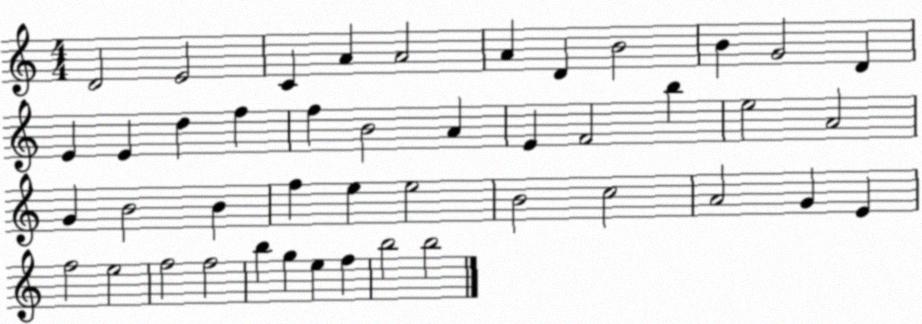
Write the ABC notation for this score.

X:1
T:
M:4/4
L:1/8
K:C
D4 E4 | C2 A2 A4 | A2 D2 B4 | B2 G4 D2 |
E2 E2 d2 f2 | f2 B4 A2 | E2 F4 b2 | e4 A4 |
G2 B4 B2 | f2 e2 e4 | B4 c4 | A4 G2 E2 |
f4 e4 | f4 f4 | b2 g2 e2 f2 | b4 b4 |]